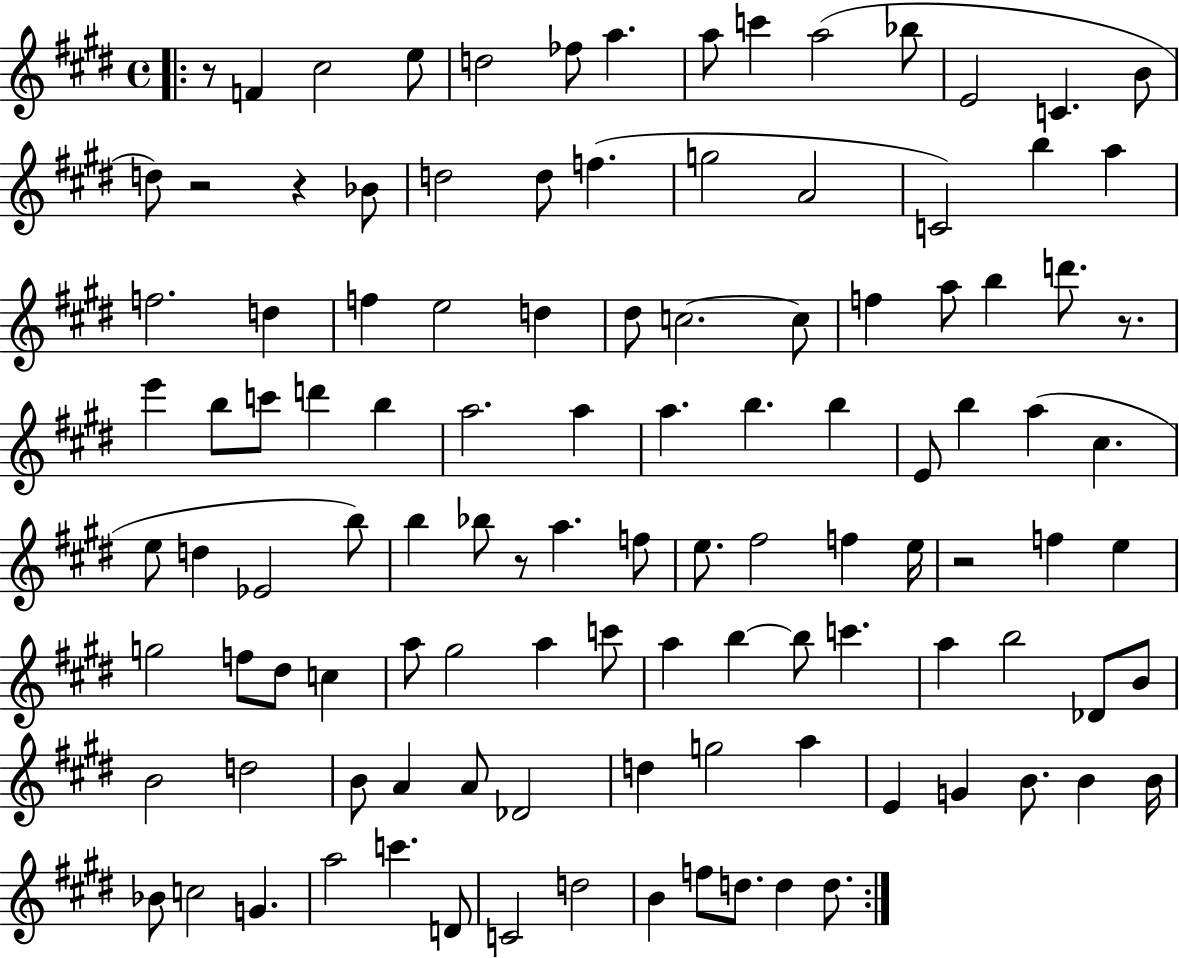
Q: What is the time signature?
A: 4/4